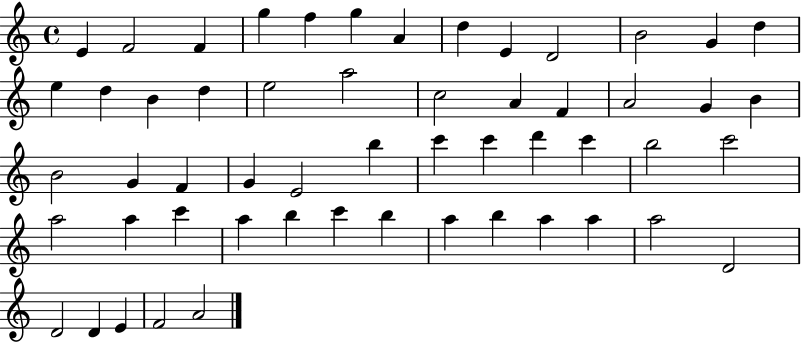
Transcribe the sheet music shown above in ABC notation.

X:1
T:
M:C
L:1/8
K:C
E2 F4 F2 | g2 f2 g2 A2 | d2 E2 D4 | B4 G2 d2 |
e2 d2 B2 d2 | e4 a4 | c4 A2 F2 | A4 G2 B2 |
B4 G2 F2 | G2 E4 b2 | c'2 c'2 d'2 c'2 | b4 c'4 |
a4 a2 c'2 | a2 b2 c'2 b2 | a2 b2 a2 a2 | a4 D4 |
D4 D2 E2 | F4 A4 |]